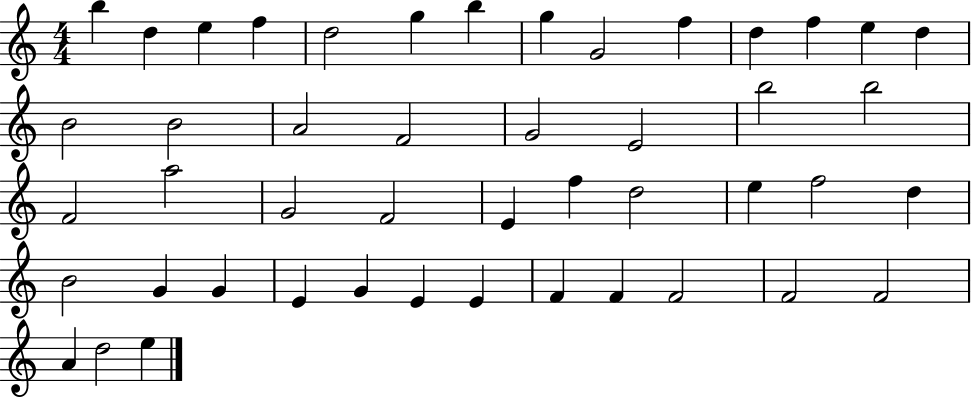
X:1
T:
M:4/4
L:1/8
K:C
b2 d2 e2 f2 | d4 g2 b2 | g2 G4 f2 | d2 f2 e2 d2 |
B4 B4 | A4 F4 | G4 E4 | b4 b4 |
F4 a4 | G4 F4 | E2 f2 d4 | e2 f4 d2 |
B4 G2 G2 | E2 G2 E2 E2 | F2 F2 F4 | F4 F4 |
A2 d4 e2 |]